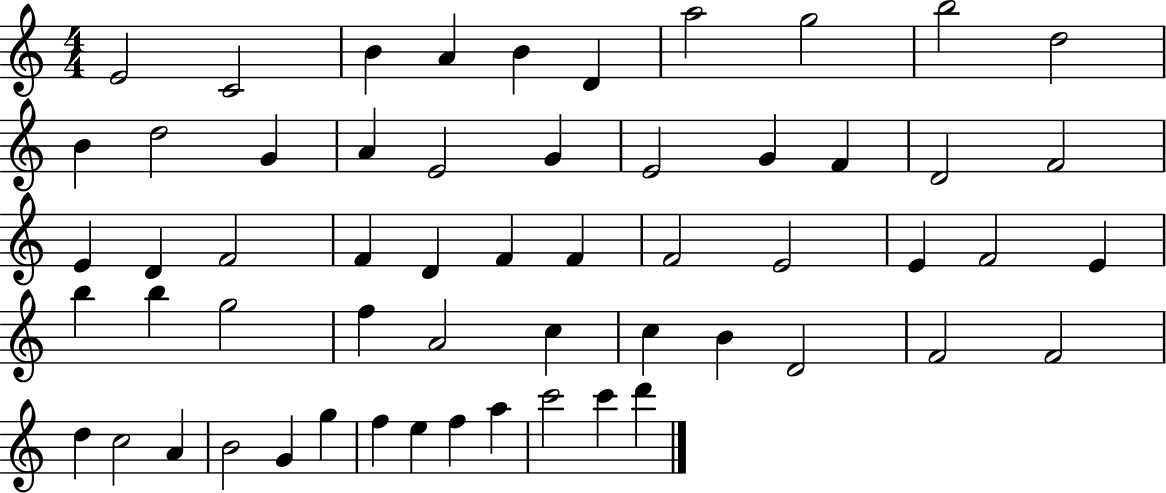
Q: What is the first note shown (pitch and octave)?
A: E4